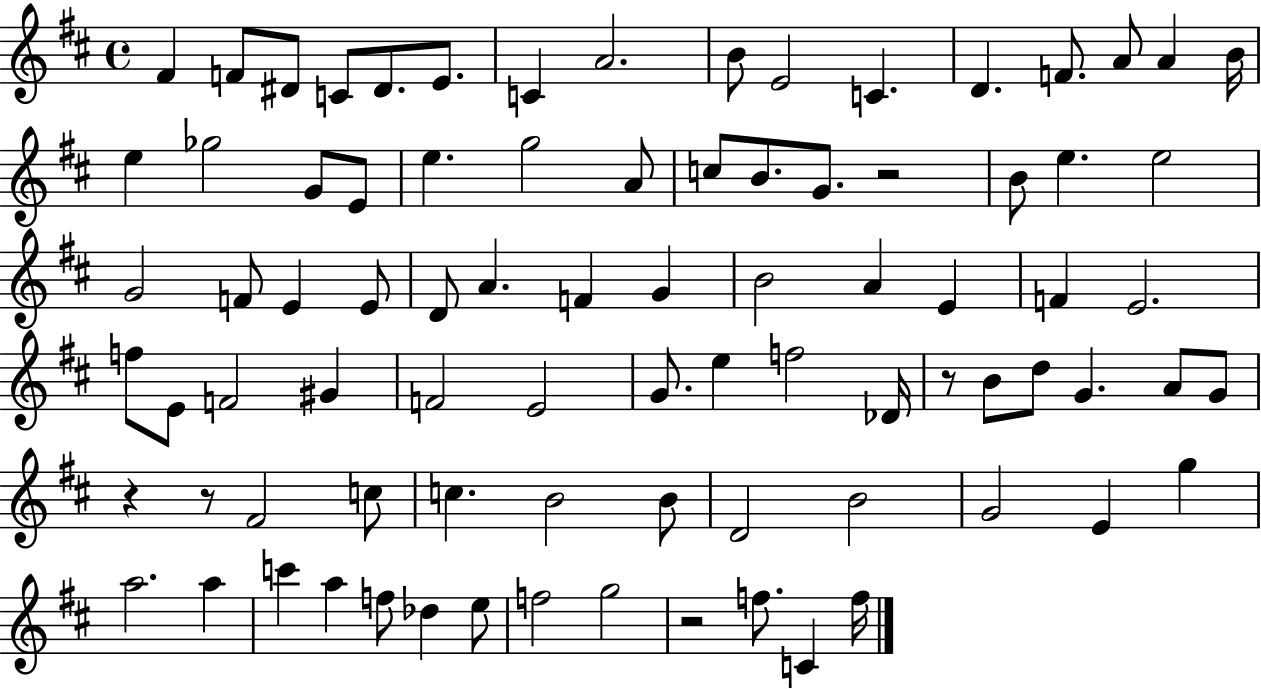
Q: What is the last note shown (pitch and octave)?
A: F5